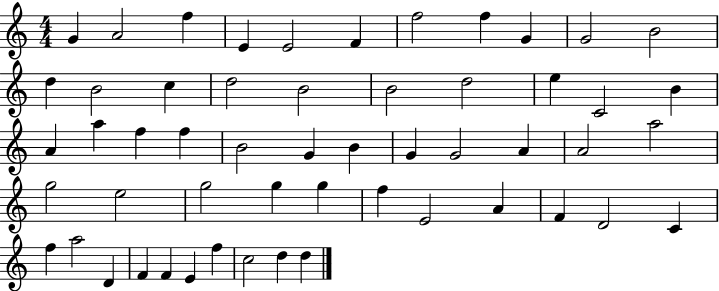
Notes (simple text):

G4/q A4/h F5/q E4/q E4/h F4/q F5/h F5/q G4/q G4/h B4/h D5/q B4/h C5/q D5/h B4/h B4/h D5/h E5/q C4/h B4/q A4/q A5/q F5/q F5/q B4/h G4/q B4/q G4/q G4/h A4/q A4/h A5/h G5/h E5/h G5/h G5/q G5/q F5/q E4/h A4/q F4/q D4/h C4/q F5/q A5/h D4/q F4/q F4/q E4/q F5/q C5/h D5/q D5/q